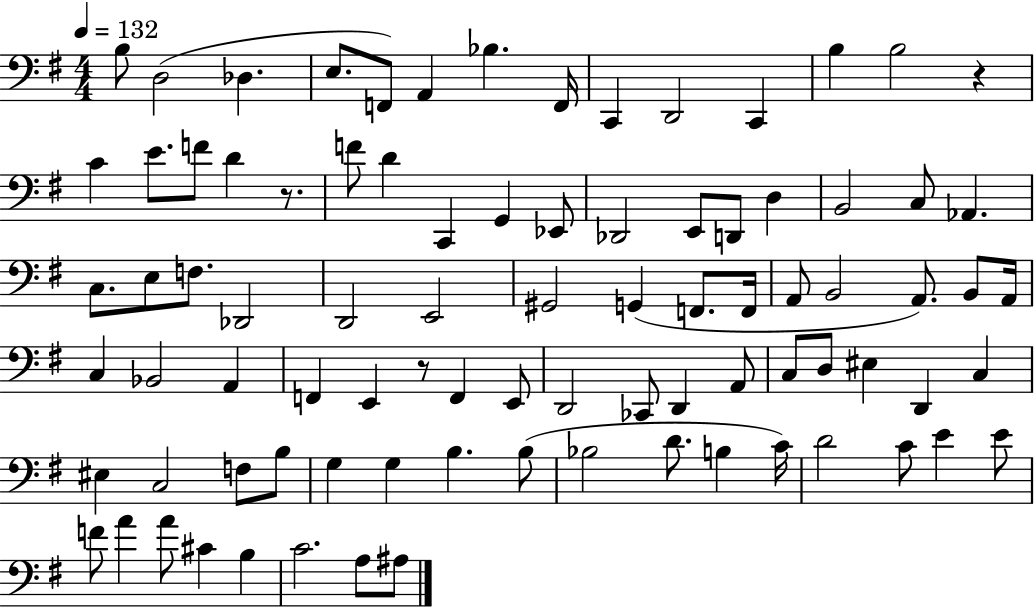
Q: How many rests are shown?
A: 3